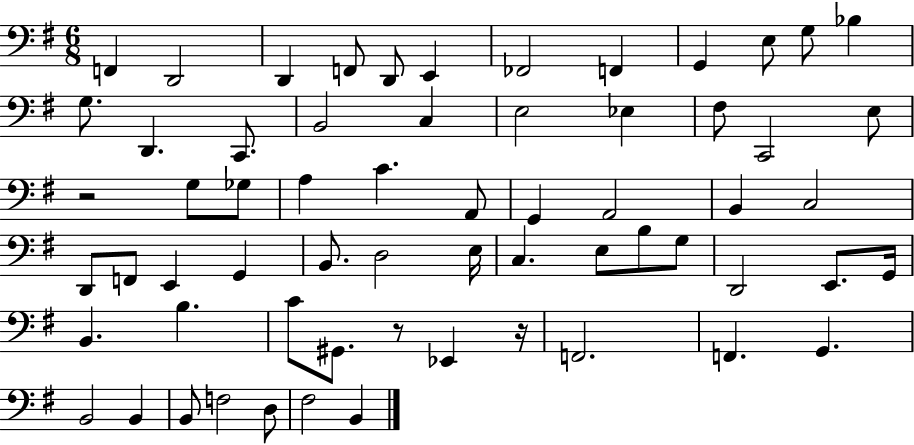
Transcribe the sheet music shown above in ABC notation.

X:1
T:
M:6/8
L:1/8
K:G clef=bass
=F,,2 D,,4 | D,,2 =F,, D,, E,,2 | _F,,4 =F,,2 | G,,2 E, G, _B,2 |
G,3/2 D,,3 C,,3/2 | B,,4 C,2 | E,4 _E,2 | F, C,,4 E, |
z4 G, _G, | A,2 C3 A,, | G,,2 A,,4 | B,,2 C,4 |
D,, =F,, E,,2 G,,2 | B,,3/2 D,4 E,/2 | C,3 E, B, G, | D,,4 E,,3/2 G,,/2 |
B,,3 B,3 | C ^G,,3/2 z _E,,2 z/2 | =F,,6 | =F,,3 G,,3 |
B,,4 B,,2 | B,, =F,4 D, | F,4 B,,2 |]